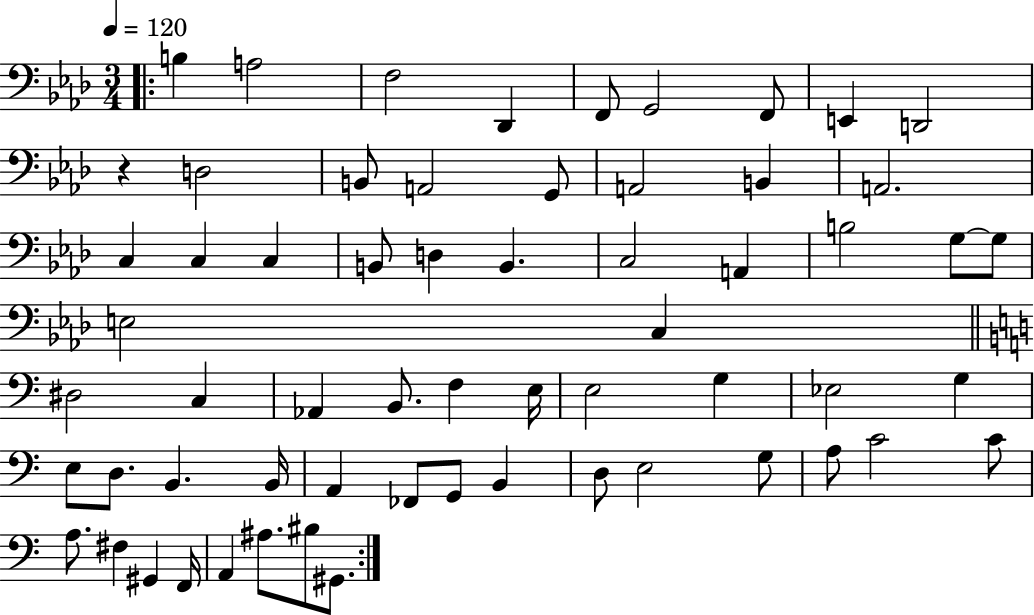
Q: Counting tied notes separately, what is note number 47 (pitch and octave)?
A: B2